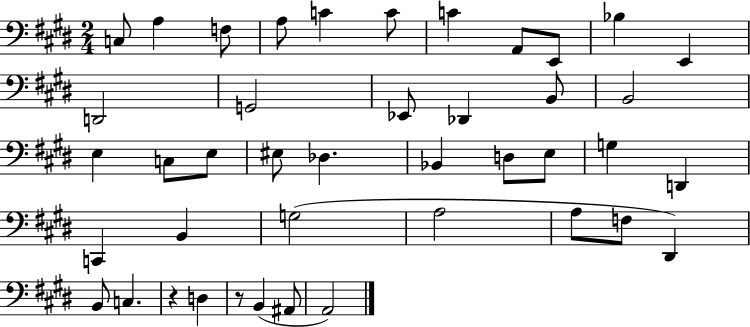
{
  \clef bass
  \numericTimeSignature
  \time 2/4
  \key e \major
  c8 a4 f8 | a8 c'4 c'8 | c'4 a,8 e,8 | bes4 e,4 | \break d,2 | g,2 | ees,8 des,4 b,8 | b,2 | \break e4 c8 e8 | eis8 des4. | bes,4 d8 e8 | g4 d,4 | \break c,4 b,4 | g2( | a2 | a8 f8 dis,4) | \break b,8 c4. | r4 d4 | r8 b,4( ais,8 | a,2) | \break \bar "|."
}